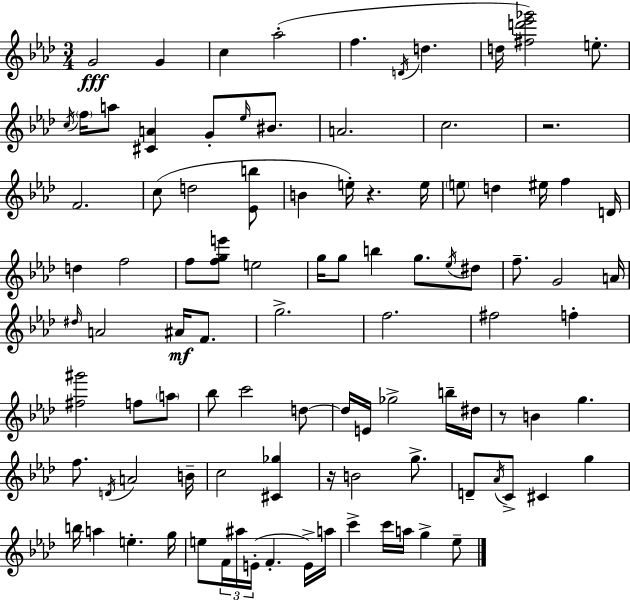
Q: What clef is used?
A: treble